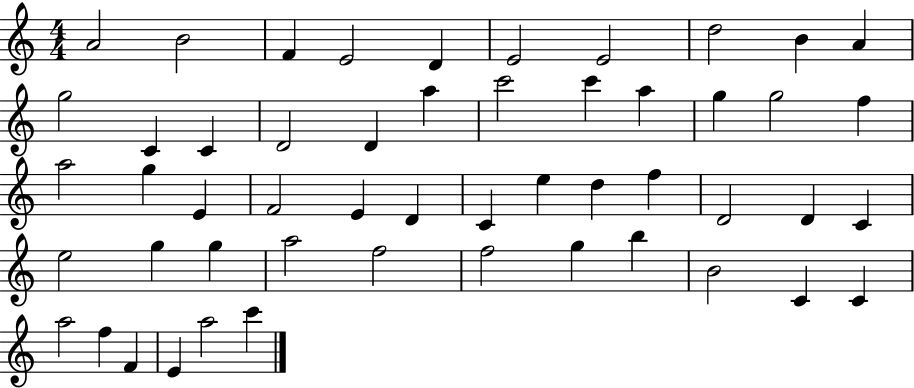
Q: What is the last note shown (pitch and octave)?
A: C6